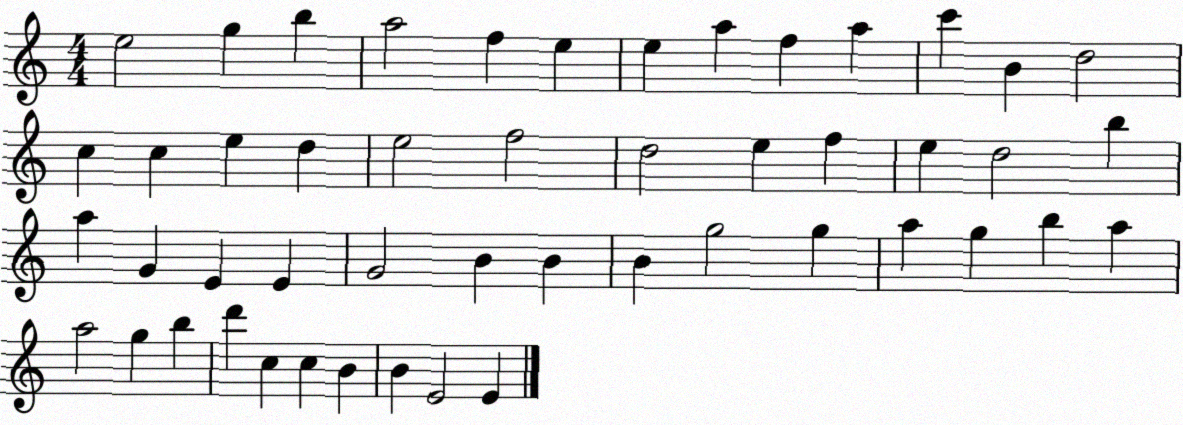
X:1
T:
M:4/4
L:1/8
K:C
e4 g2 b2 | a4 f2 e2 | e2 a2 f2 a2 | c'2 B2 d4 |
c2 c2 e2 d2 | e4 f4 | d4 e2 f2 | e2 d4 b2 |
a2 G2 E2 E2 | G4 B2 B2 | B2 g4 g2 | a2 g2 b2 a2 |
a4 g2 b2 | d'2 c2 c2 B2 | B2 E4 E2 |]